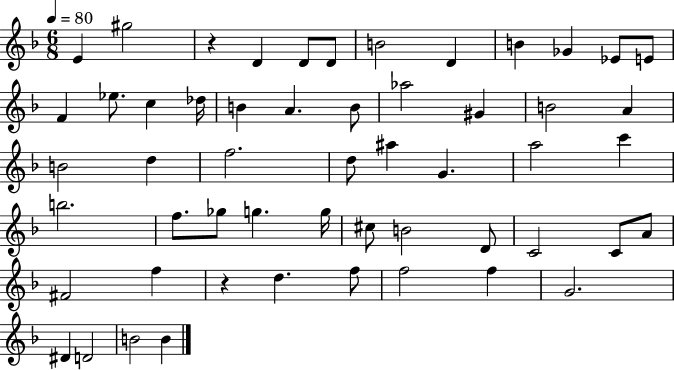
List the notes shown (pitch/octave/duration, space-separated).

E4/q G#5/h R/q D4/q D4/e D4/e B4/h D4/q B4/q Gb4/q Eb4/e E4/e F4/q Eb5/e. C5/q Db5/s B4/q A4/q. B4/e Ab5/h G#4/q B4/h A4/q B4/h D5/q F5/h. D5/e A#5/q G4/q. A5/h C6/q B5/h. F5/e. Gb5/e G5/q. G5/s C#5/e B4/h D4/e C4/h C4/e A4/e F#4/h F5/q R/q D5/q. F5/e F5/h F5/q G4/h. D#4/q D4/h B4/h B4/q